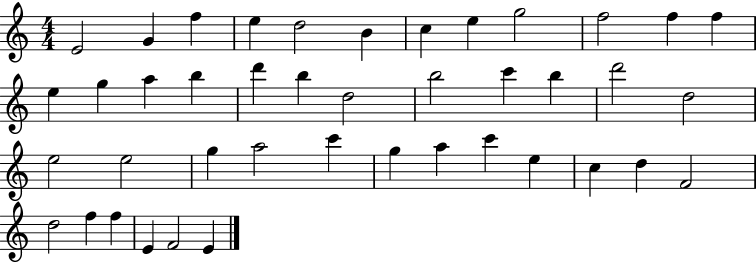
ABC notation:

X:1
T:
M:4/4
L:1/8
K:C
E4 G2 f2 | e2 d4 B2 | c2 e2 g4 | f4 f2 f2 |
e2 g2 a2 b2 | d'2 b2 d4 | b4 c'2 b2 | d'4 d4 |
e4 e4 | g2 a4 c'2 | g2 a2 c'2 e2 | c2 d2 F4 |
d4 f2 f2 | E2 F4 E2 |]